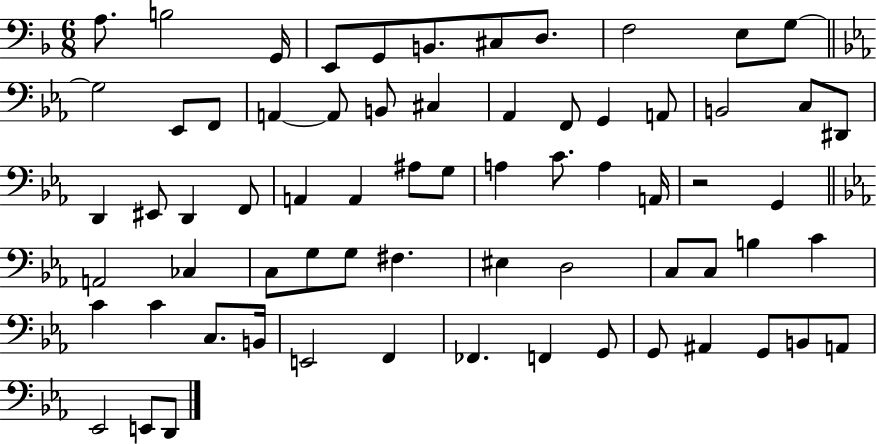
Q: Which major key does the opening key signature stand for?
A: F major